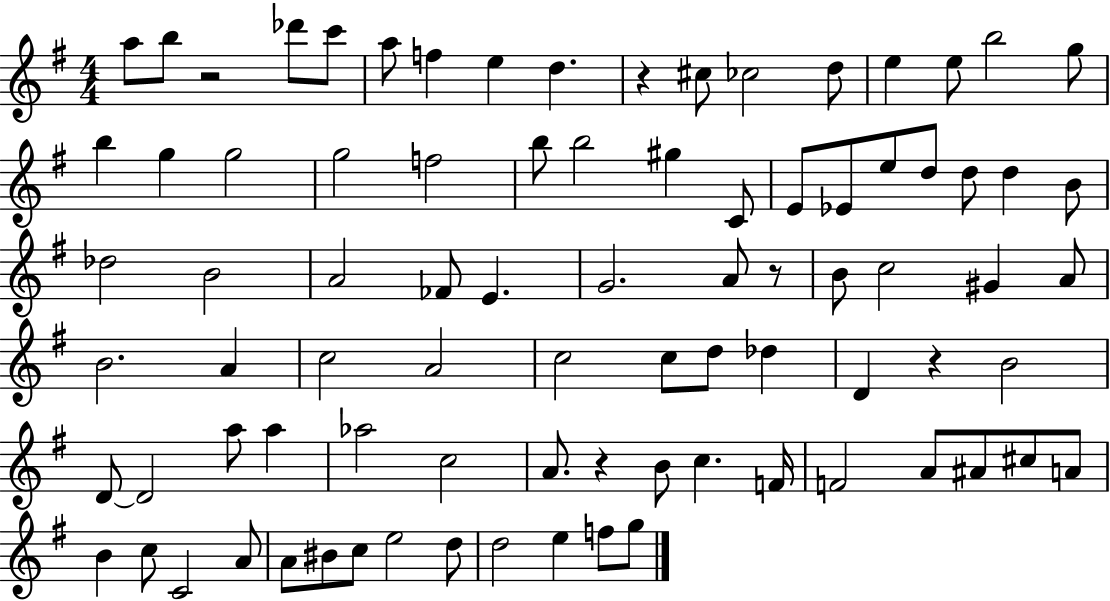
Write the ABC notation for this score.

X:1
T:
M:4/4
L:1/8
K:G
a b z4 _d' c' | a =f2 e2 d3 | z2 ^c _c4 d | e2 e b4 g |
b2 g2 g4 | g4 =f4 | b b4 ^g2 C | E _E =e d d d2 B |
_d4 B4 | A4 _F E3 | G6 A z | B c4 ^G2 A |
B6 A2 | c4 A4 | c4 c d _d2 | D2 z2 B4 |
D- D4 a a2 | _a4 c4 | A3/2 z2 B c3 =F/2 | =F4 A ^A ^c =A |
B2 c C4 A | A ^B c e4 d | d4 e2 =f g |]